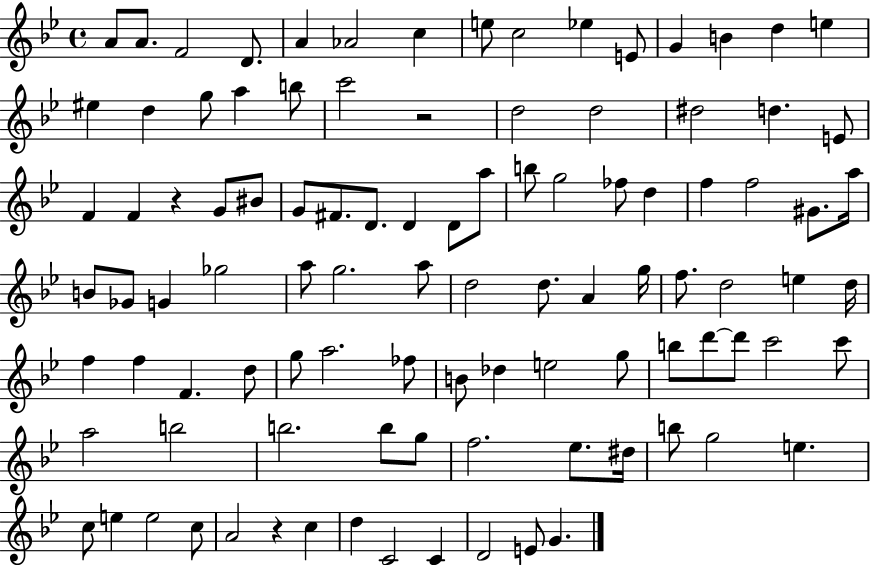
{
  \clef treble
  \time 4/4
  \defaultTimeSignature
  \key bes \major
  a'8 a'8. f'2 d'8. | a'4 aes'2 c''4 | e''8 c''2 ees''4 e'8 | g'4 b'4 d''4 e''4 | \break eis''4 d''4 g''8 a''4 b''8 | c'''2 r2 | d''2 d''2 | dis''2 d''4. e'8 | \break f'4 f'4 r4 g'8 bis'8 | g'8 fis'8. d'8. d'4 d'8 a''8 | b''8 g''2 fes''8 d''4 | f''4 f''2 gis'8. a''16 | \break b'8 ges'8 g'4 ges''2 | a''8 g''2. a''8 | d''2 d''8. a'4 g''16 | f''8. d''2 e''4 d''16 | \break f''4 f''4 f'4. d''8 | g''8 a''2. fes''8 | b'8 des''4 e''2 g''8 | b''8 d'''8~ d'''8 c'''2 c'''8 | \break a''2 b''2 | b''2. b''8 g''8 | f''2. ees''8. dis''16 | b''8 g''2 e''4. | \break c''8 e''4 e''2 c''8 | a'2 r4 c''4 | d''4 c'2 c'4 | d'2 e'8 g'4. | \break \bar "|."
}